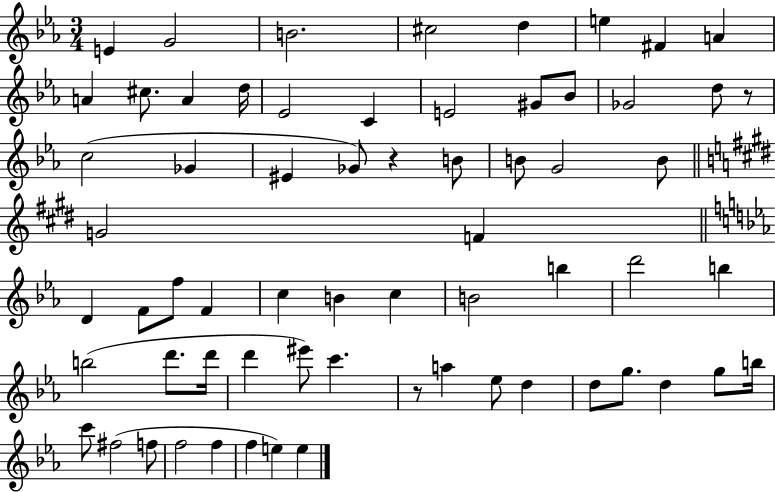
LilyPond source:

{
  \clef treble
  \numericTimeSignature
  \time 3/4
  \key ees \major
  e'4 g'2 | b'2. | cis''2 d''4 | e''4 fis'4 a'4 | \break a'4 cis''8. a'4 d''16 | ees'2 c'4 | e'2 gis'8 bes'8 | ges'2 d''8 r8 | \break c''2( ges'4 | eis'4 ges'8) r4 b'8 | b'8 g'2 b'8 | \bar "||" \break \key e \major g'2 f'4 | \bar "||" \break \key ees \major d'4 f'8 f''8 f'4 | c''4 b'4 c''4 | b'2 b''4 | d'''2 b''4 | \break b''2( d'''8. d'''16 | d'''4 eis'''8) c'''4. | r8 a''4 ees''8 d''4 | d''8 g''8. d''4 g''8 b''16 | \break c'''8 fis''2( f''8 | f''2 f''4 | f''4 e''4) e''4 | \bar "|."
}